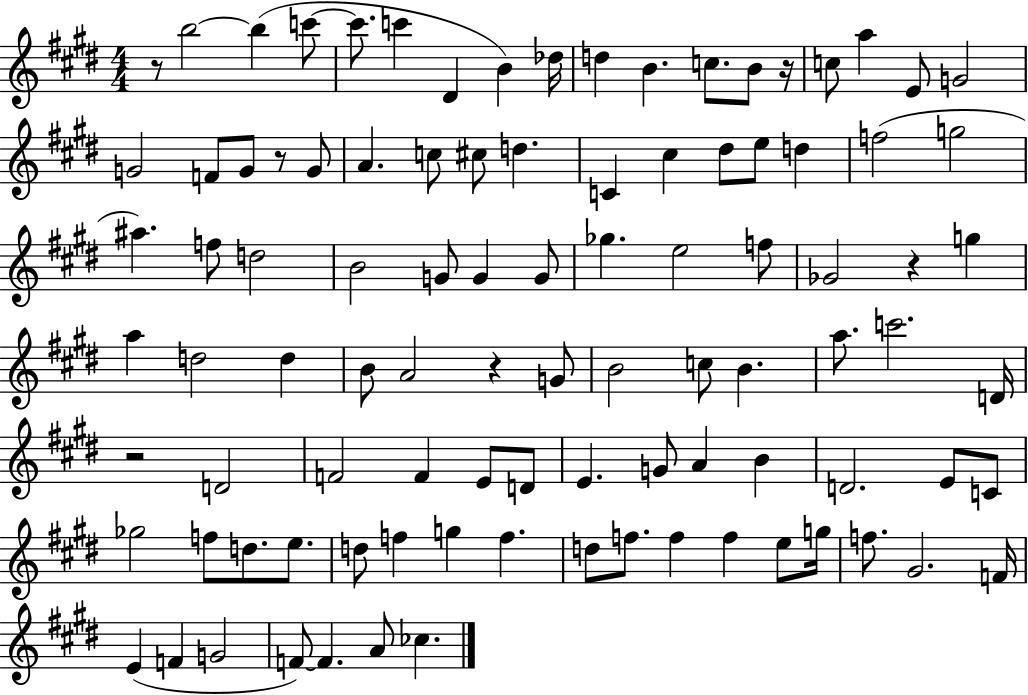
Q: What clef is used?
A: treble